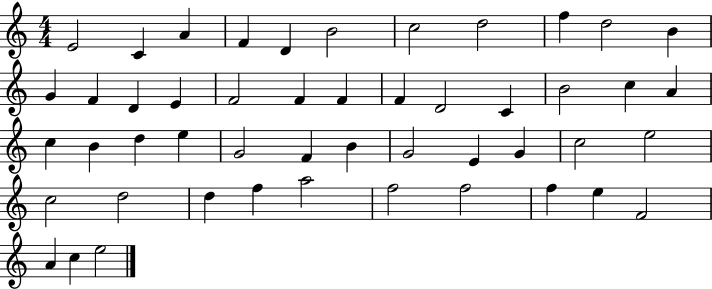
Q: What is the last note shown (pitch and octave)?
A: E5